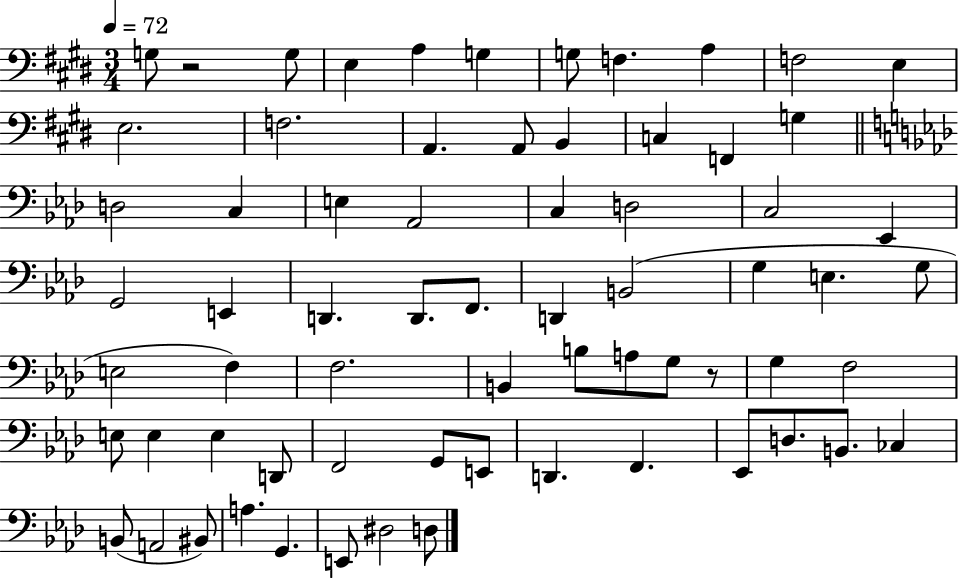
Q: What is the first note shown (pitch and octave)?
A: G3